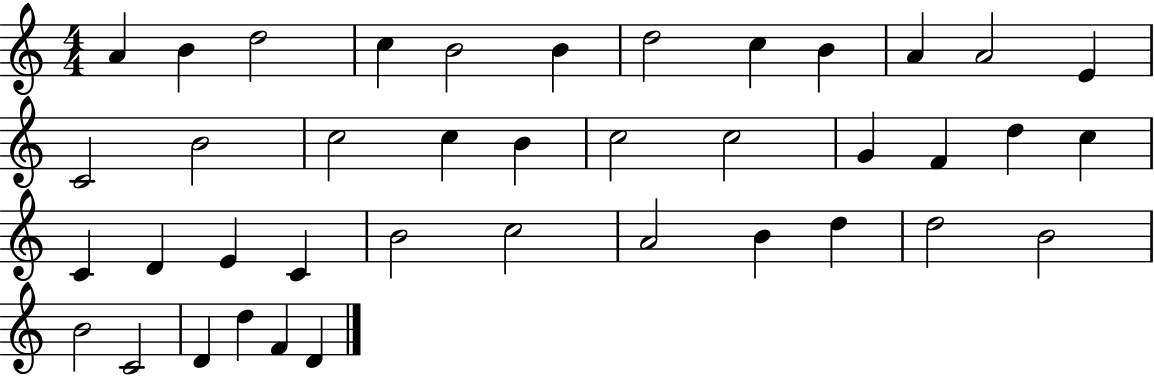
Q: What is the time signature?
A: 4/4